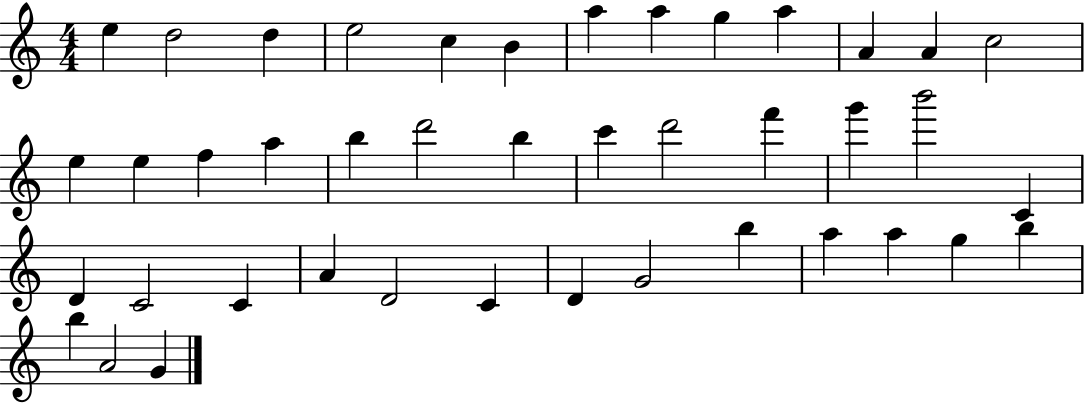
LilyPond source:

{
  \clef treble
  \numericTimeSignature
  \time 4/4
  \key c \major
  e''4 d''2 d''4 | e''2 c''4 b'4 | a''4 a''4 g''4 a''4 | a'4 a'4 c''2 | \break e''4 e''4 f''4 a''4 | b''4 d'''2 b''4 | c'''4 d'''2 f'''4 | g'''4 b'''2 c'4 | \break d'4 c'2 c'4 | a'4 d'2 c'4 | d'4 g'2 b''4 | a''4 a''4 g''4 b''4 | \break b''4 a'2 g'4 | \bar "|."
}